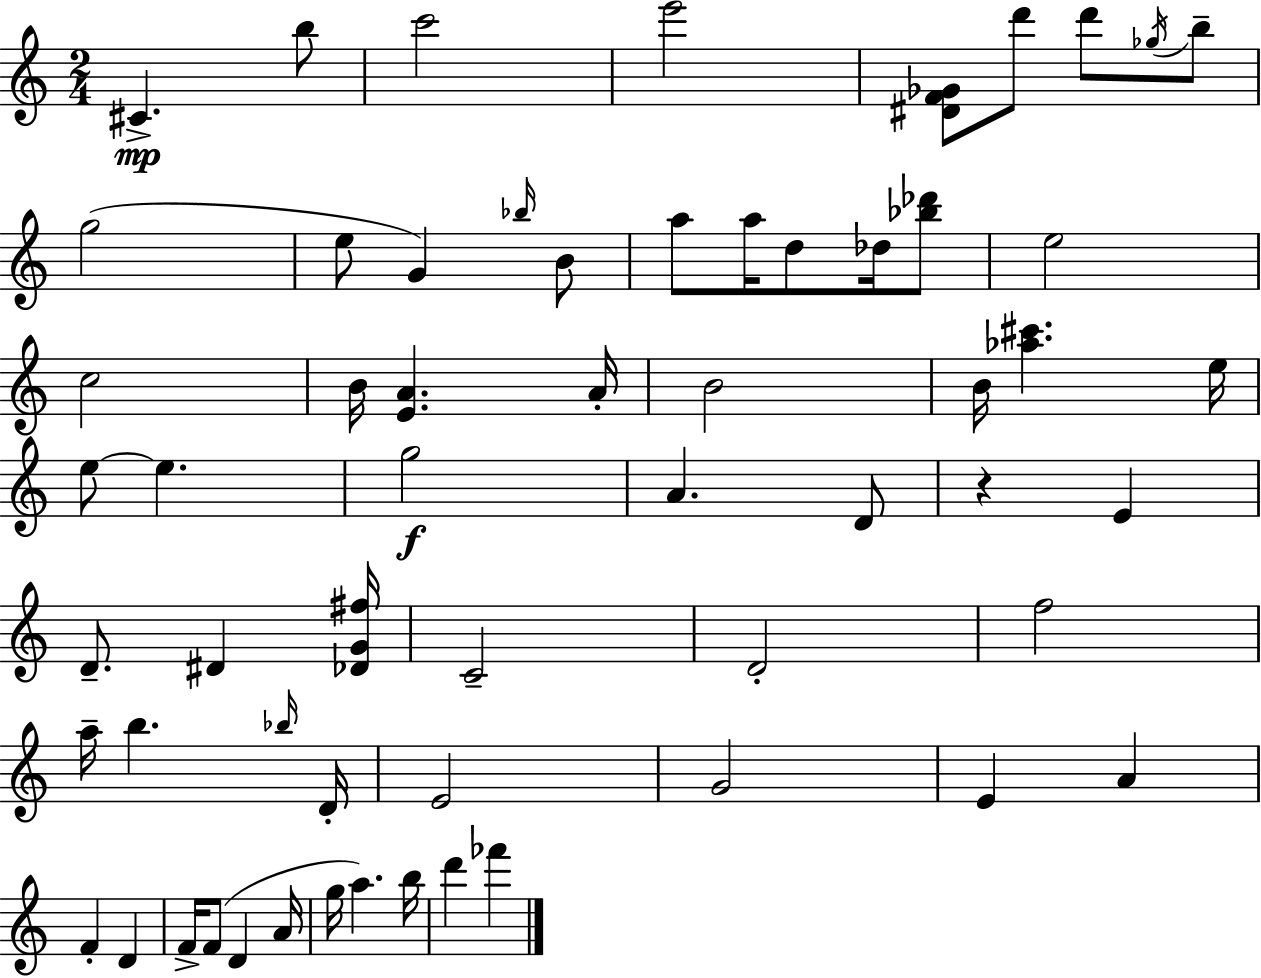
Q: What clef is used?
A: treble